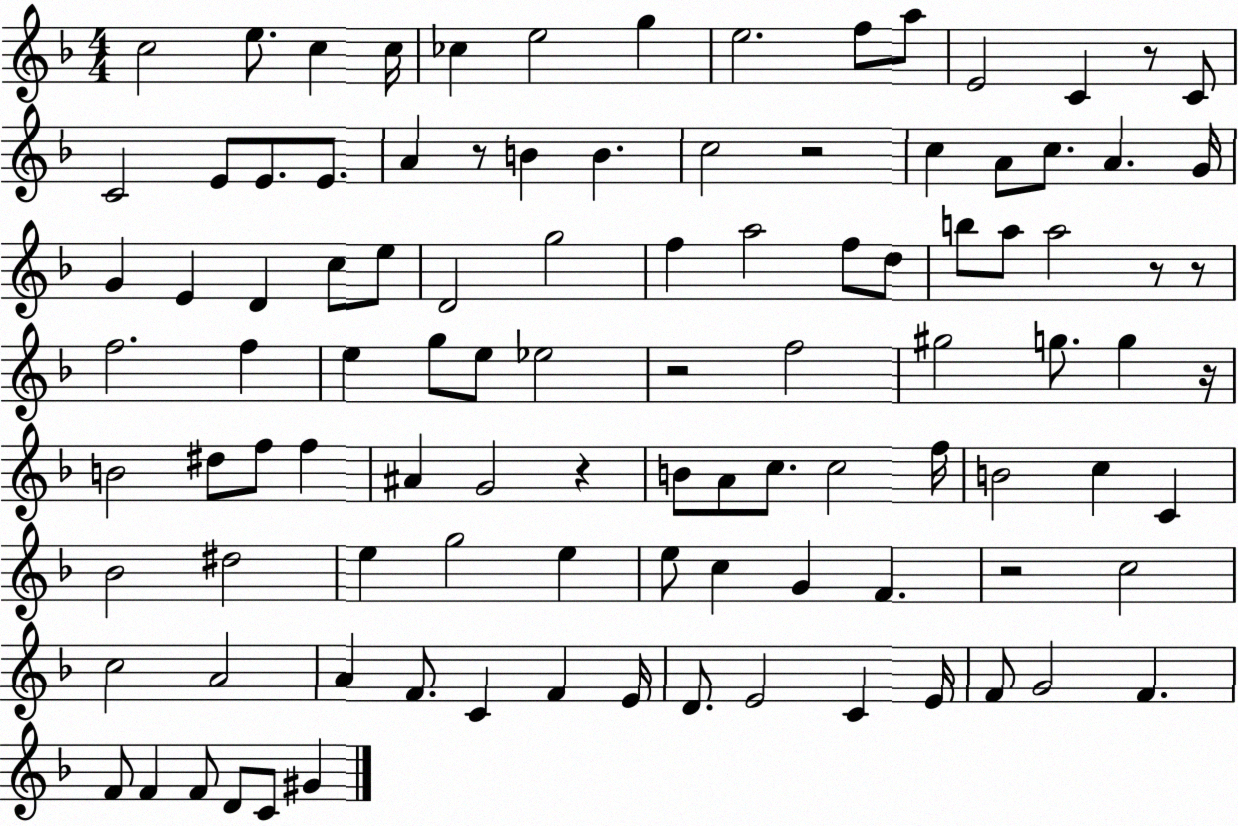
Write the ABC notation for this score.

X:1
T:
M:4/4
L:1/8
K:F
c4 e3/2 c2 c/2 | _c2 e4 g2 | e6 f a | E4 C2 z C |
C4 E E3/2 E3/2 | A2 z =B2 =B3 | c4 z4 | c2 A c3/2 A3 G/2 |
G2 E2 D2 c e | D4 g4 | f2 a4 f d | =b a a4 z z |
f6 f2 | e2 g e _e4 | z4 f4 | ^g4 =g3/2 =g2 z/2 |
=B4 ^d f f2 | ^A2 G4 z2 | =B A c3/2 c4 f/2 | =B4 c2 C2 |
B4 ^d4 | e2 g4 e2 | e c2 G2 F3 | z4 c4 |
c4 A4 | A2 F3/2 C2 F2 E/2 | D3/2 E4 C2 E/2 | F G4 F3 |
F F2 F D C ^G2 |]